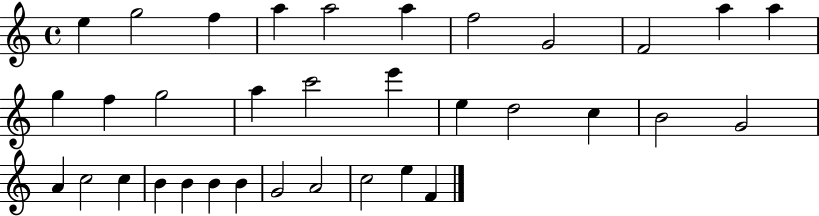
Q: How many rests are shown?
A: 0